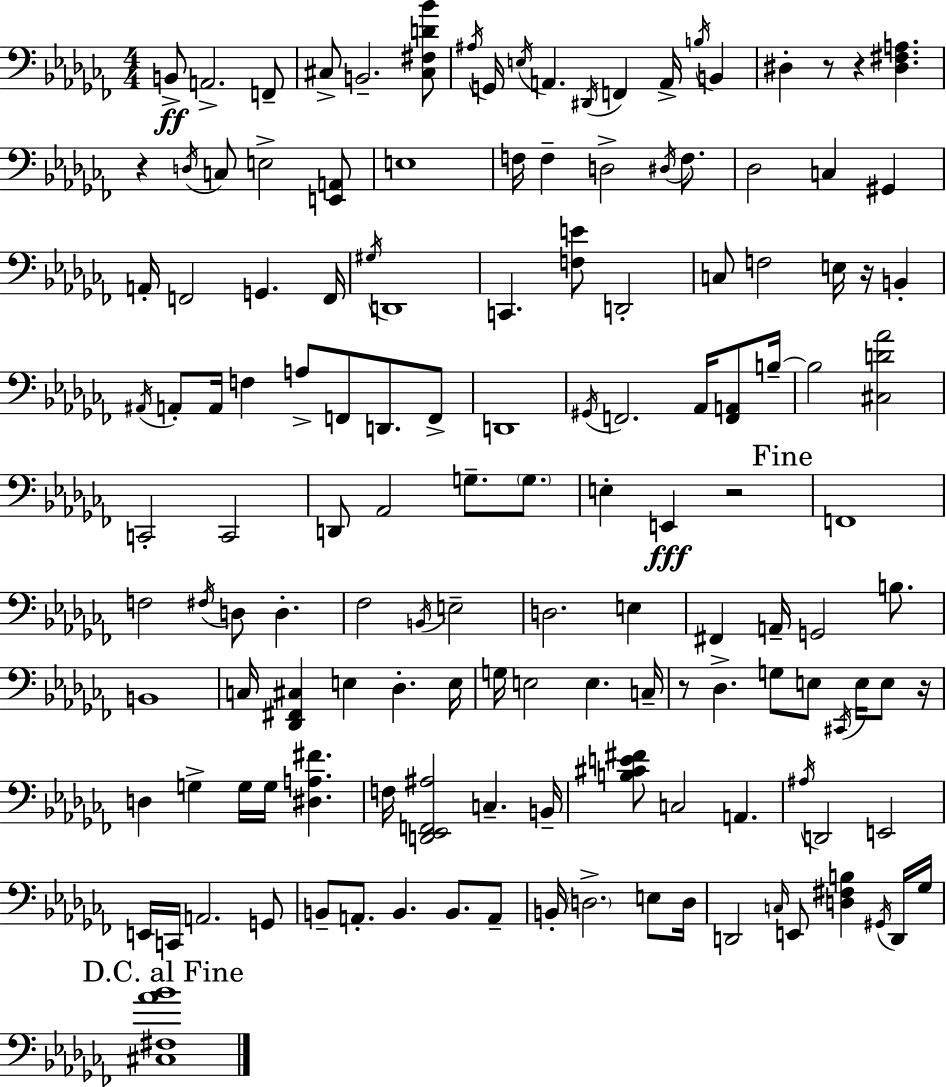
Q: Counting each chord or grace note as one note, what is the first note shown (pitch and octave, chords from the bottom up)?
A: B2